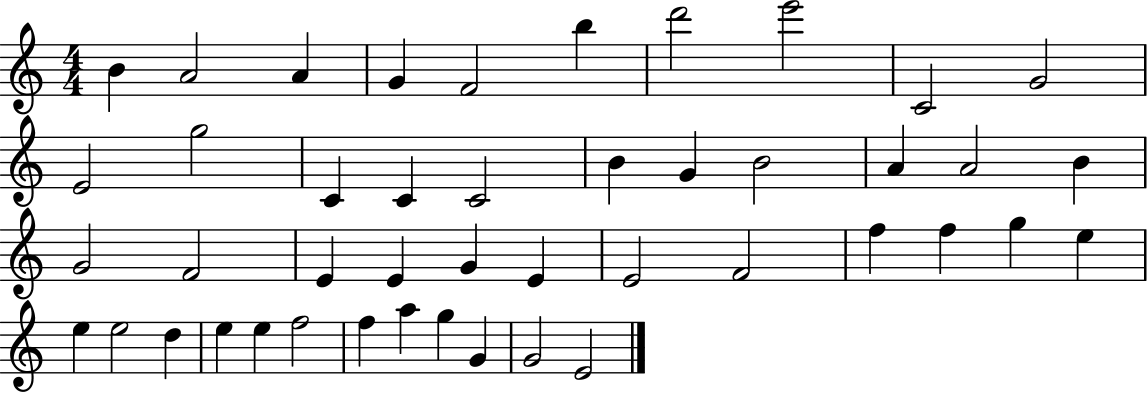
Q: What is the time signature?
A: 4/4